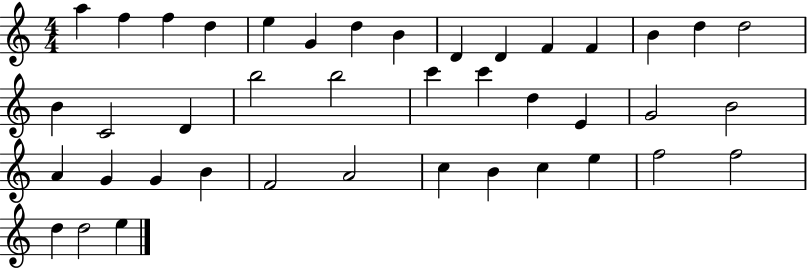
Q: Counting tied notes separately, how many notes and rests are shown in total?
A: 41